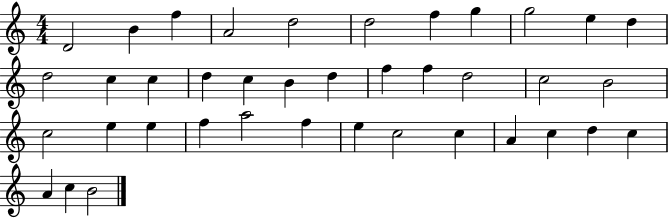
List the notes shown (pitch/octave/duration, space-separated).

D4/h B4/q F5/q A4/h D5/h D5/h F5/q G5/q G5/h E5/q D5/q D5/h C5/q C5/q D5/q C5/q B4/q D5/q F5/q F5/q D5/h C5/h B4/h C5/h E5/q E5/q F5/q A5/h F5/q E5/q C5/h C5/q A4/q C5/q D5/q C5/q A4/q C5/q B4/h